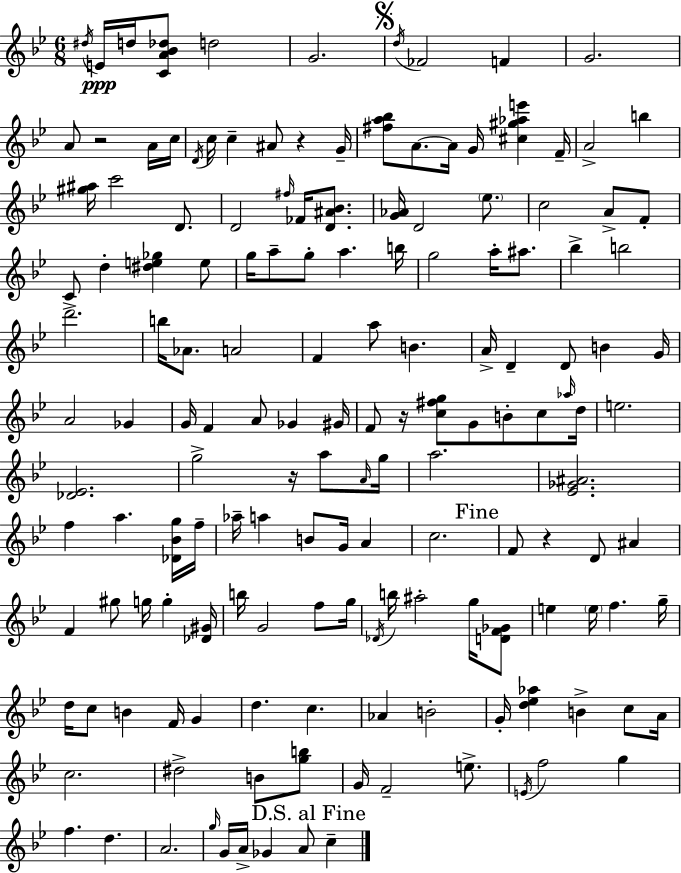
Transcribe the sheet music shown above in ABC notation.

X:1
T:
M:6/8
L:1/8
K:Gm
{/^d/2} !ppp!=E/2 =d/2 [CAB_d] =d4 | G6 !segno!| {/d/2} _F4 =F2 | G6 |
A z4 A/2 c/2 | {/D/2} c/2 !tenuto!c2 ^A z2 !tenuto!G/2 | [^fab] A3/2- A/2 G/2 [^c^g_a=e']2 !tenuto!=F/2 | !accent!A4 =b2 |
[^g^a]/2 c'4 D3/2 | D4 {^f/2} _F/2 [D^AB]3/2 | [G_A]/2 D4 e3/2 | c4 !accent!A .F |
!accent!C .d2 [^d=e_g]2 =e | g/2 !tenuto!a .g a3 =b/2 | g4 .a/2 ^a3/2 | !accent!b2 =b4 |
d'6 | =b/2 _A3/2 =A4 | F2 a =B3 | !accent!A/2 !tenuto!D2 D =B2 G/2 |
A4 _G2 | G/2 F2 A _G2 ^G/2 | F z/2 [c^fg] G .=B c {_a/2} d/2 | =e6 |
[_DE]6 | !accent!g4 z/2 a {A/2} g/2 | a6 | [E_G^A]6 |
f2 a3 [_DBg]/2 !tenuto!f/2 | !tenuto!_a/2 =a2 =B G/2 =A2 | c6 "^Fine"| F z2 D ^A2 |
F2 ^g =g/2 .=g2 [_D^G]/2 | =b/2 G4 f g/2 | {/_D/2} =b/2 .^a4 g/2 [=DF_G] | =e2 =e/2 f3 !tenuto!g/2 |
d/2 c =B2 F/2 G2 | d3 c3 | _A2 .=B4 | .G/2 [de_a]2 !accent!=B2 c =A/2 |
c6 | !accent!^d4 =B [g=b] | G/2 !tenuto!F4 !accent!=e3/2 | {/=E/2} f4 g2 |
f3 d3 | A6 | {g/2} G/2 !accent!A/2 _G2 A !tenuto!c2 "^D.S. al Fine"|]